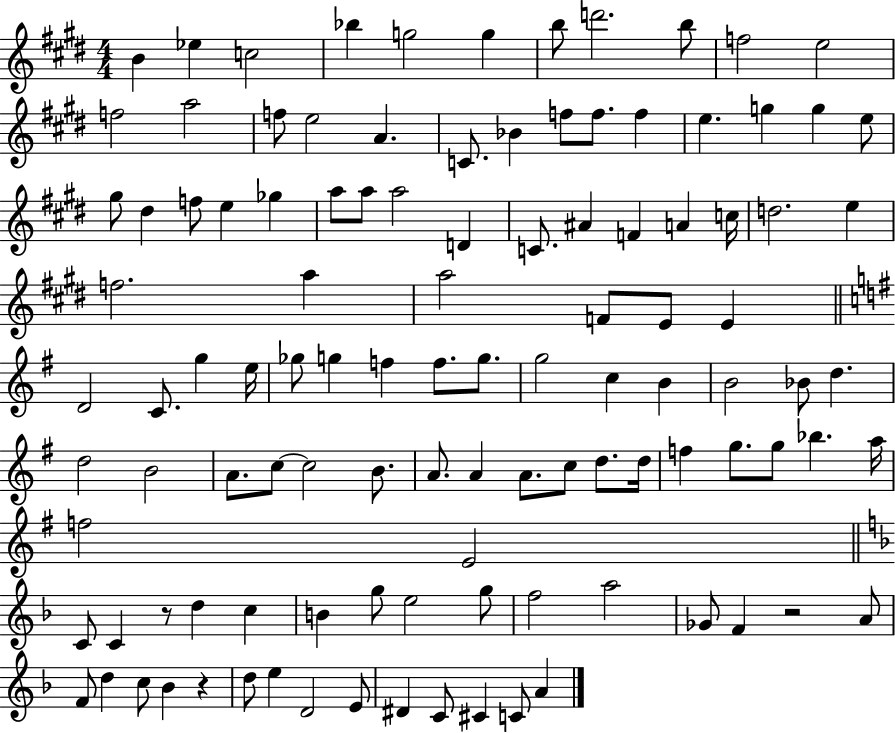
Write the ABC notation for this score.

X:1
T:
M:4/4
L:1/8
K:E
B2 _e2 =c4 | _b2 =g4 =g2 | b =d'6 b | =f4 e4 |
=f4 a4 | =f e4 A3 | =C3/2 _B2 =f =f3/2 =f2 | e3 =g2 =g2 e |
g d2 =f e2 _g2 | a a a4 =D2 | =C3/2 ^A2 =F2 =A2 =c/2 | =d6 e2 |
=f6 a2 | a4 =F E E2 ||
K:G
D4 C3/2 g2 e/2 | _g =g2 =f2 =f3/2 =g3/2 | g4 c2 B2 | B4 _B d3 |
d4 B4 | A3/2 c- c4 B3/2 | A3/2 A2 A3/2 c d3/2 d/2 | =f2 g3/2 g _b3 a/2 |
=f4 E4 ||
K:F
C C2 z d2 c2 | =B2 g e4 g | f4 a4 | _G F2 z4 A |
F d2 c B2 z2 | d e2 D4 E | ^D2 C ^C2 =C A2 |]